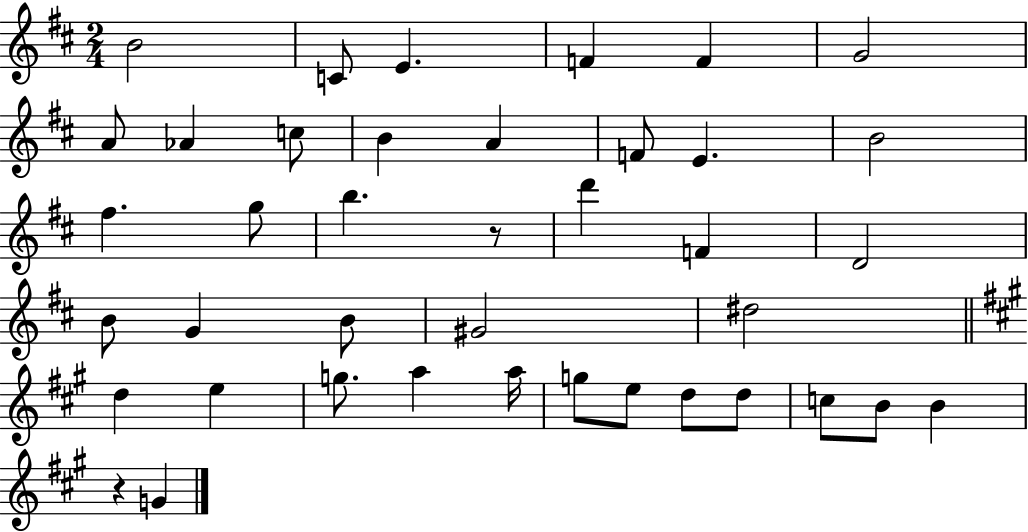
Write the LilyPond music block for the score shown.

{
  \clef treble
  \numericTimeSignature
  \time 2/4
  \key d \major
  b'2 | c'8 e'4. | f'4 f'4 | g'2 | \break a'8 aes'4 c''8 | b'4 a'4 | f'8 e'4. | b'2 | \break fis''4. g''8 | b''4. r8 | d'''4 f'4 | d'2 | \break b'8 g'4 b'8 | gis'2 | dis''2 | \bar "||" \break \key a \major d''4 e''4 | g''8. a''4 a''16 | g''8 e''8 d''8 d''8 | c''8 b'8 b'4 | \break r4 g'4 | \bar "|."
}